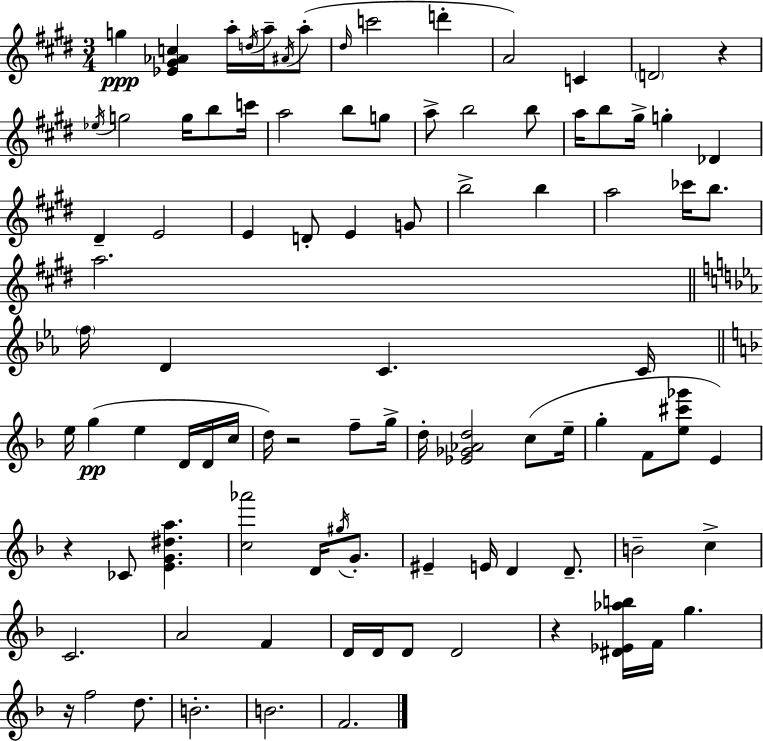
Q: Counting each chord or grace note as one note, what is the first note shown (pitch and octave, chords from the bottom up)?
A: G5